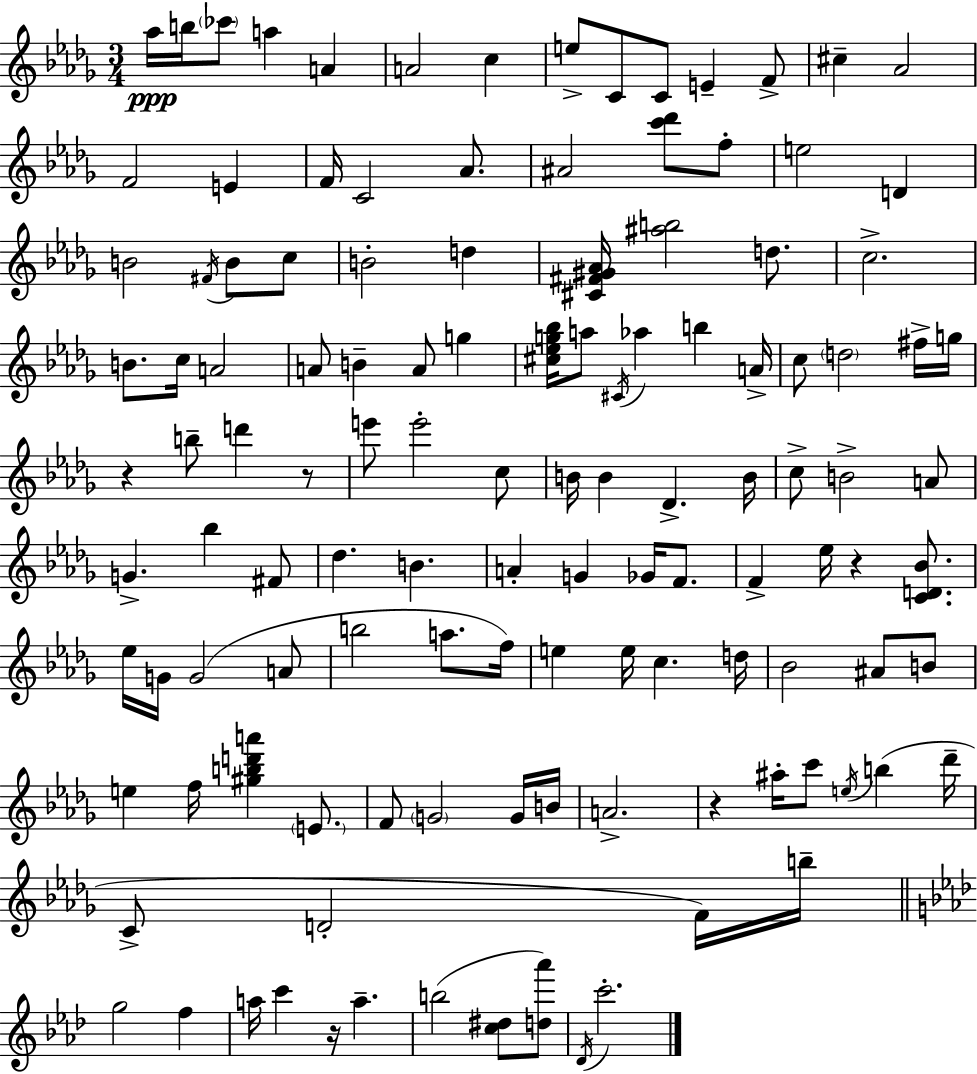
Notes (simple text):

Ab5/s B5/s Cb6/e A5/q A4/q A4/h C5/q E5/e C4/e C4/e E4/q F4/e C#5/q Ab4/h F4/h E4/q F4/s C4/h Ab4/e. A#4/h [C6,Db6]/e F5/e E5/h D4/q B4/h {F#4/s} B4/e C5/e B4/h D5/q [C#4,F#4,G#4,Ab4]/s [A#5,B5]/h D5/e. C5/h. B4/e. C5/s A4/h A4/e B4/q A4/e G5/q [C#5,Eb5,G5,Bb5]/s A5/e {C#4/s} Ab5/q B5/q A4/s C5/e D5/h F#5/s G5/s R/q B5/e D6/q R/e E6/e E6/h C5/e B4/s B4/q Db4/q. B4/s C5/e B4/h A4/e G4/q. Bb5/q F#4/e Db5/q. B4/q. A4/q G4/q Gb4/s F4/e. F4/q Eb5/s R/q [C4,D4,Bb4]/e. Eb5/s G4/s G4/h A4/e B5/h A5/e. F5/s E5/q E5/s C5/q. D5/s Bb4/h A#4/e B4/e E5/q F5/s [G#5,B5,D6,A6]/q E4/e. F4/e G4/h G4/s B4/s A4/h. R/q A#5/s C6/e {E5/s} B5/q Db6/s C4/e D4/h F4/s B5/s G5/h F5/q A5/s C6/q R/s A5/q. B5/h [C5,D#5]/e [D5,Ab6]/e {Db4/s} C6/h.